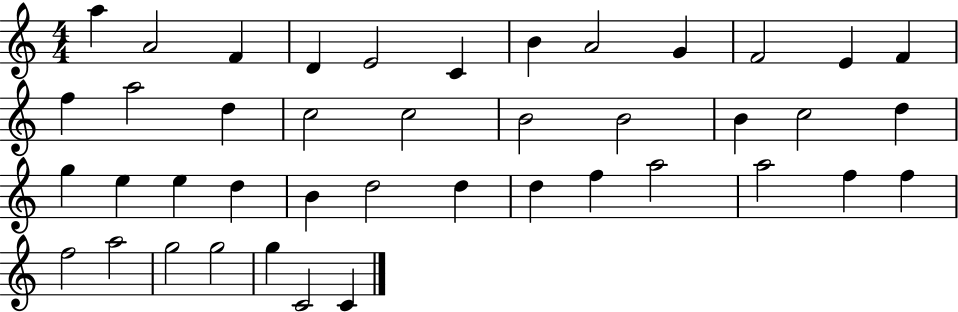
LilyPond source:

{
  \clef treble
  \numericTimeSignature
  \time 4/4
  \key c \major
  a''4 a'2 f'4 | d'4 e'2 c'4 | b'4 a'2 g'4 | f'2 e'4 f'4 | \break f''4 a''2 d''4 | c''2 c''2 | b'2 b'2 | b'4 c''2 d''4 | \break g''4 e''4 e''4 d''4 | b'4 d''2 d''4 | d''4 f''4 a''2 | a''2 f''4 f''4 | \break f''2 a''2 | g''2 g''2 | g''4 c'2 c'4 | \bar "|."
}